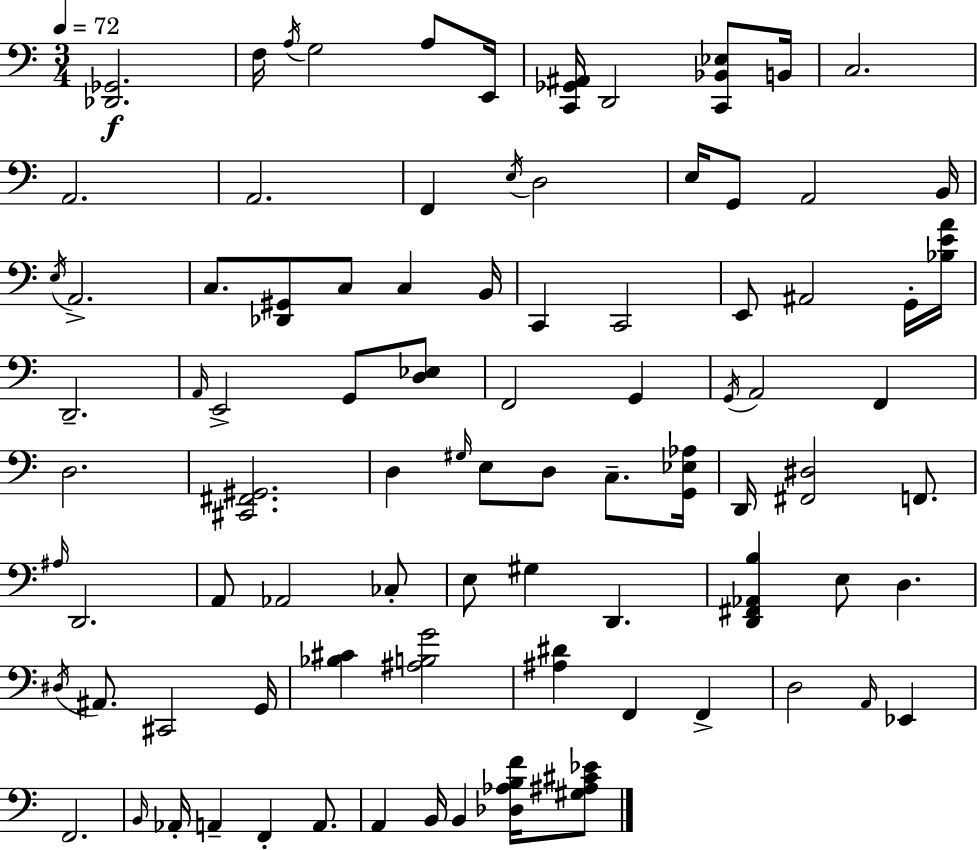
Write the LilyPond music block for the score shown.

{
  \clef bass
  \numericTimeSignature
  \time 3/4
  \key a \minor
  \tempo 4 = 72
  <des, ges,>2.\f | f16 \acciaccatura { a16 } g2 a8 e,16 | <c, ges, ais,>16 d,2 <c, bes, ees>8 b,16 | c2. | \break a,2. | a,2. | f,4 \acciaccatura { e16 } d2 | e16 g,8 a,2 b,16 | \break \acciaccatura { e16 } a,2.-> | c8. <des, gis,>8 c8 c4 b,16 | c,4 c,2 | e,8 ais,2 g,16-. <bes e' a'>16 | \break d,2.-- | \grace { a,16 } e,2-> g,8 <d ees>8 | f,2 g,4 | \acciaccatura { g,16 } a,2 f,4 | \break d2. | <cis, fis, gis,>2. | d4 \grace { gis16 } e8 d8 c8.-- <g, ees aes>16 | d,16 <fis, dis>2 f,8. | \break \grace { ais16 } d,2. | a,8 aes,2 ces8-. | e8 gis4 d,4. | <d, fis, aes, b>4 e8 d4. | \break \acciaccatura { dis16 } ais,8. cis,2 g,16 | <bes cis'>4 <ais b g'>2 | <ais dis'>4 f,4 f,4-> | d2 \grace { a,16 } ees,4 | \break f,2. | \grace { b,16 } aes,16-. a,4-- f,4-. a,8. | a,4 b,16 b,4 <des aes b f'>16 <gis ais cis' ees'>8 | \bar "|."
}